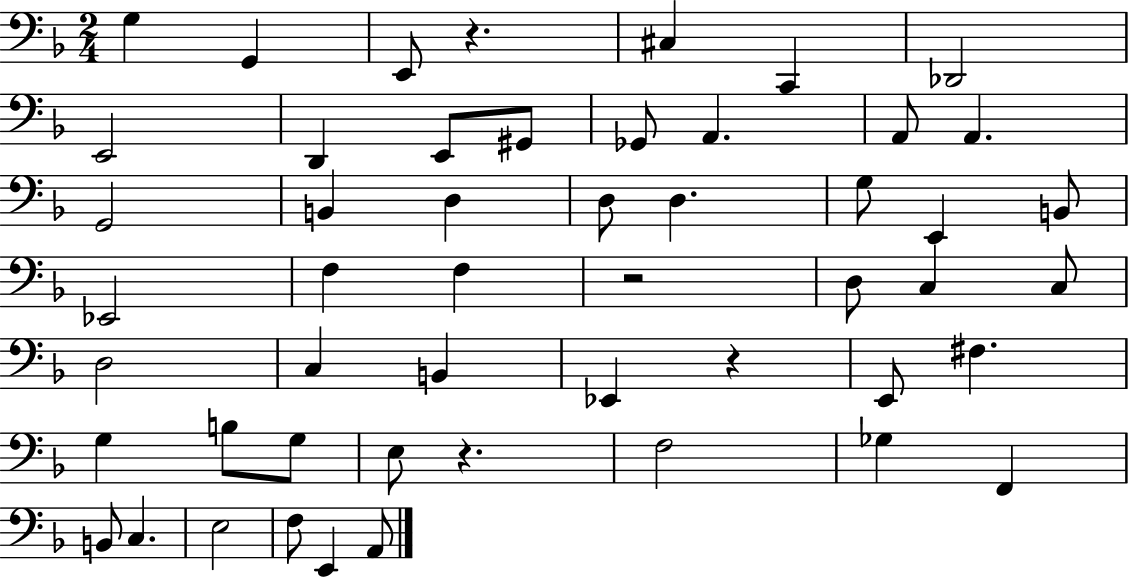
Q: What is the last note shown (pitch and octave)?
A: A2